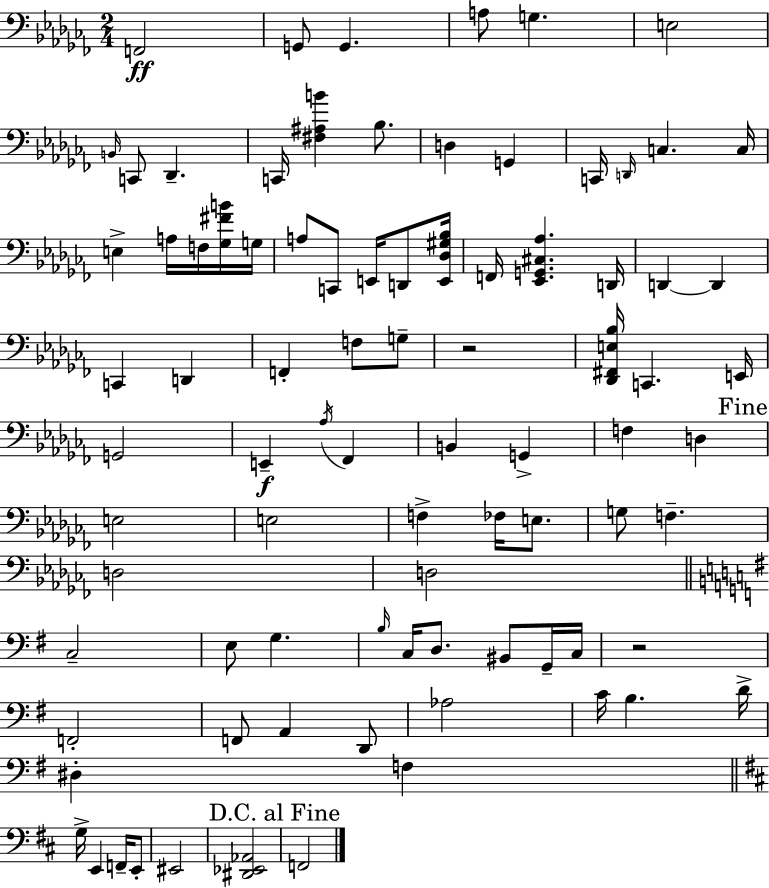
{
  \clef bass
  \numericTimeSignature
  \time 2/4
  \key aes \minor
  f,2\ff | g,8 g,4. | a8 g4. | e2 | \break \grace { b,16 } c,8 des,4.-- | c,16 <fis ais b'>4 bes8. | d4 g,4 | c,16 \grace { d,16 } c4. c16 | \break e4-> a16 f16 <ges fis' b'>16 g16 | a8 c,8 e,16 d,8 <e, des gis bes>16 | f,16 <ees, g, cis aes>4. d,16 | d,4~ d,4 | \break c,4 d,4 | f,4-. f8 g8-- | r2 | <des, fis, e bes>16 c,4. e,16 | \break g,2 | e,4--\f \acciaccatura { aes16 } fes,4 | b,4 g,4-> | f4 d4 | \break \once \override Score.RehearsalMark.break-visibility = #begin-of-line-invisible \once \override Score.RehearsalMark.self-alignment-X = #RIGHT \mark "Fine" e2 | e2 | f4-> fes16 e8. | g8 f4.-- | \break d2 | d2 | \bar "||" \break \key g \major c2-- | e8 g4. | \grace { b16 } c16 d8. bis,8 g,16-- c16 | r2 | \break f,2-. | f,8 a,4 d,8 | aes2 | c'16 b4. d'16-> | \break dis4-. f4 | \bar "||" \break \key d \major g16-> e,4 f,16-- e,8-. | eis,2 | <dis, ees, aes,>2 | f,2 | \break \once \override Score.RehearsalMark.break-visibility = #begin-of-line-invisible \once \override Score.RehearsalMark.self-alignment-X = #RIGHT \mark "D.C. al Fine" \bar "|."
}